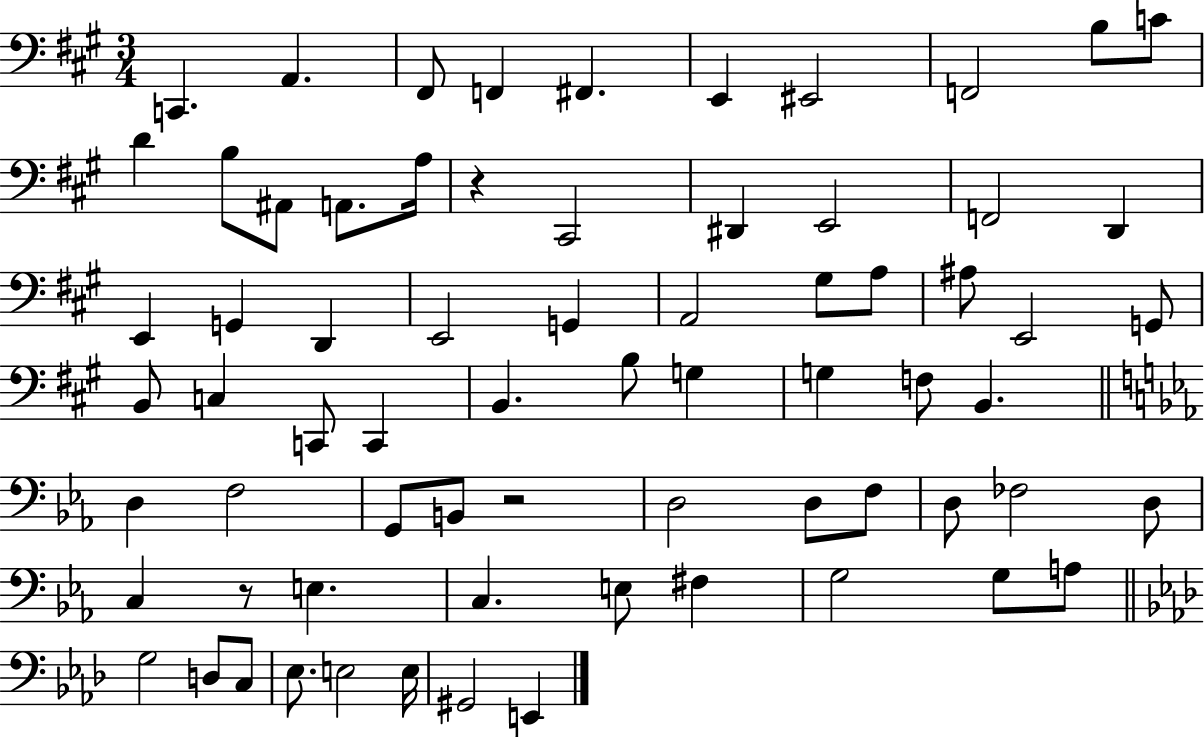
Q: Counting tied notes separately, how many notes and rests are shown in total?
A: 70